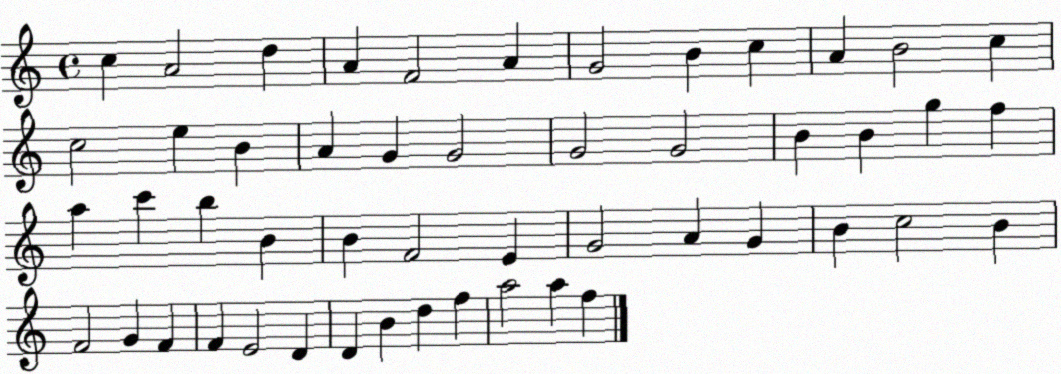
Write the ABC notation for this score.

X:1
T:
M:C
L:1/8
K:C
c2 A4 d2 | A2 F4 A2 | G4 B2 c2 | A2 B4 c2 |
c4 e2 B2 | A2 G2 G4 | G4 G4 | B2 B2 g2 f2 |
a2 c'2 b2 B2 | B2 F4 E2 | G4 A2 G2 | B2 c4 B2 |
F4 G2 F2 | F2 E4 D2 | D2 B2 d2 f2 | a4 a2 f2 |]